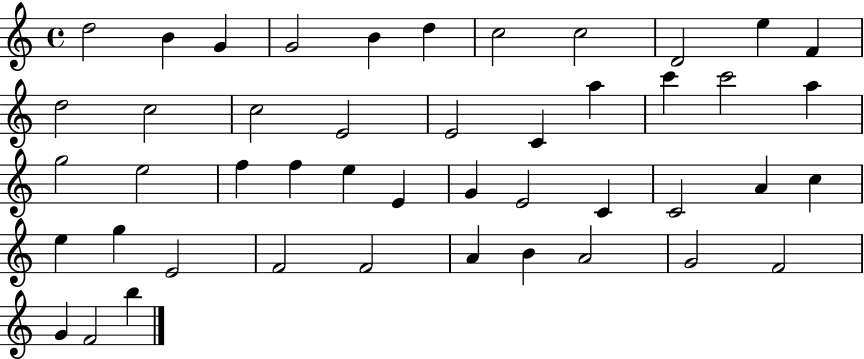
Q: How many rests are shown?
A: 0